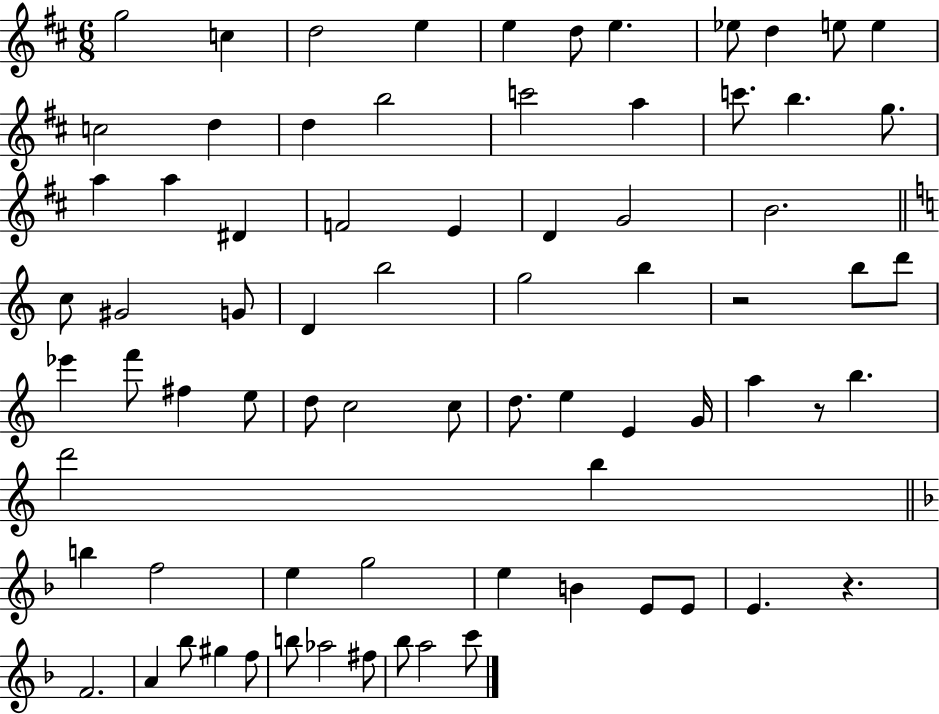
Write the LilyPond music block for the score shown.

{
  \clef treble
  \numericTimeSignature
  \time 6/8
  \key d \major
  g''2 c''4 | d''2 e''4 | e''4 d''8 e''4. | ees''8 d''4 e''8 e''4 | \break c''2 d''4 | d''4 b''2 | c'''2 a''4 | c'''8. b''4. g''8. | \break a''4 a''4 dis'4 | f'2 e'4 | d'4 g'2 | b'2. | \break \bar "||" \break \key c \major c''8 gis'2 g'8 | d'4 b''2 | g''2 b''4 | r2 b''8 d'''8 | \break ees'''4 f'''8 fis''4 e''8 | d''8 c''2 c''8 | d''8. e''4 e'4 g'16 | a''4 r8 b''4. | \break d'''2 b''4 | \bar "||" \break \key f \major b''4 f''2 | e''4 g''2 | e''4 b'4 e'8 e'8 | e'4. r4. | \break f'2. | a'4 bes''8 gis''4 f''8 | b''8 aes''2 fis''8 | bes''8 a''2 c'''8 | \break \bar "|."
}